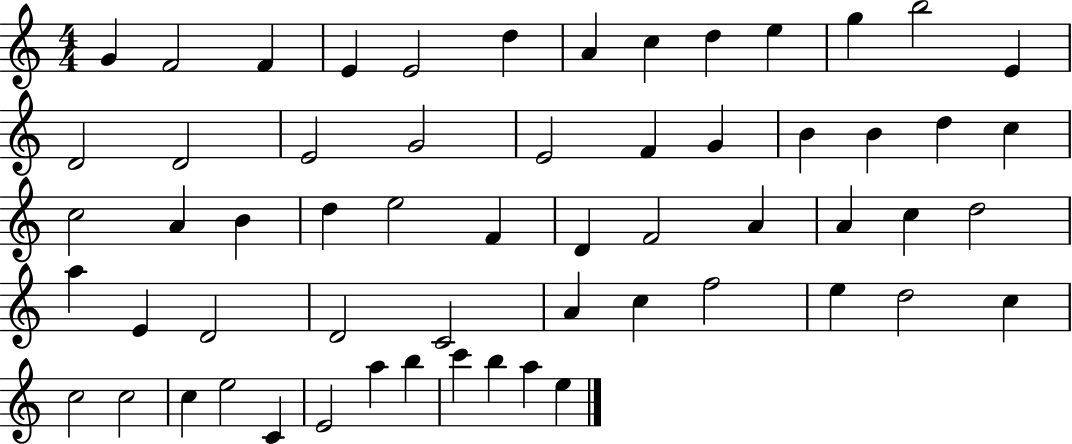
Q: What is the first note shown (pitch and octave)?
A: G4